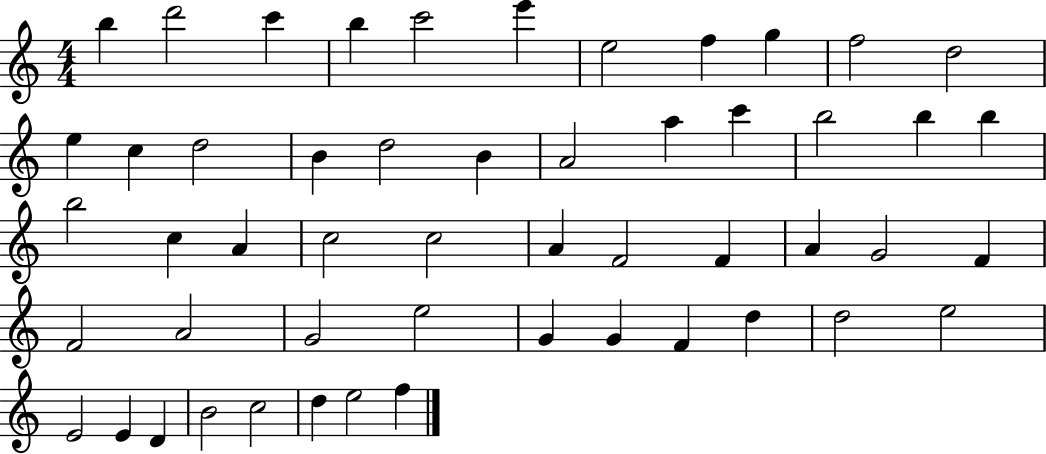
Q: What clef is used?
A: treble